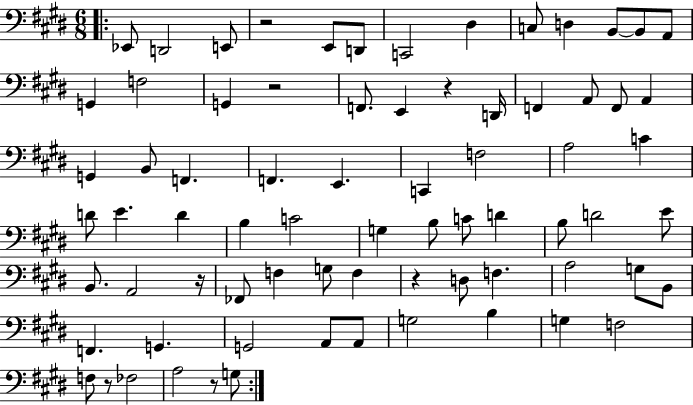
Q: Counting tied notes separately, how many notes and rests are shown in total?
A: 74